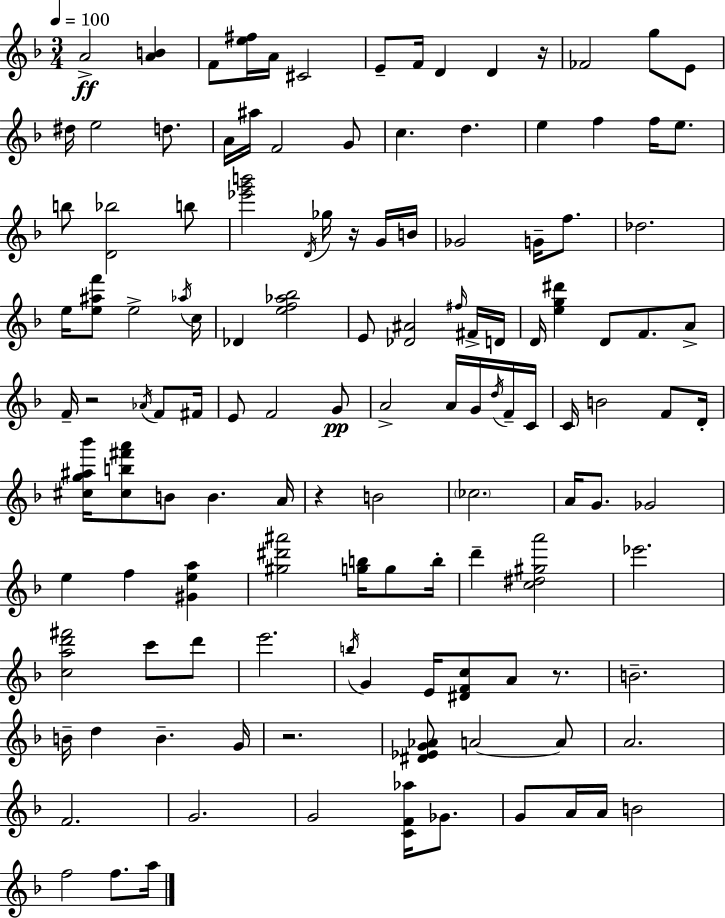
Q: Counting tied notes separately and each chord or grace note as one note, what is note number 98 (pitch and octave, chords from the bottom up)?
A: G4